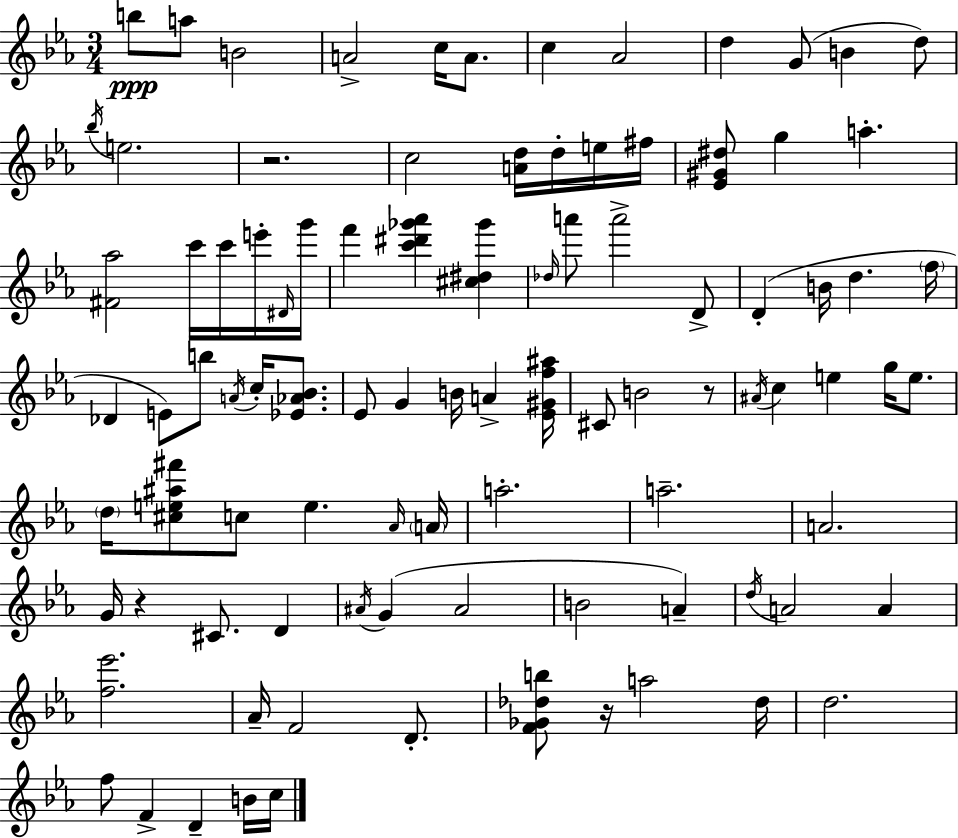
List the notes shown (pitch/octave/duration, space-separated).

B5/e A5/e B4/h A4/h C5/s A4/e. C5/q Ab4/h D5/q G4/e B4/q D5/e {Bb5/s} E5/h. R/h. C5/h [A4,D5]/s D5/s E5/s F#5/s [Eb4,G#4,D#5]/e G5/q A5/q. [F#4,Ab5]/h C6/s C6/s E6/s {D#4/s} G6/s F6/q [C6,D#6,Gb6,Ab6]/q [C#5,D#5,Gb6]/q {Db5/s} A6/e A6/h D4/e D4/q B4/s D5/q. F5/s Db4/q E4/e B5/e {A4/s} C5/s [Eb4,Ab4,Bb4]/e. Eb4/e G4/q B4/s A4/q [Eb4,G#4,F5,A#5]/s C#4/e B4/h R/e {A#4/s} C5/q E5/q G5/s E5/e. D5/s [C#5,E5,A#5,F#6]/e C5/e E5/q. {Ab4/s} A4/s A5/h. A5/h. A4/h. G4/s R/q C#4/e. D4/q {A#4/s} G4/q A#4/h B4/h A4/q {D5/s} A4/h A4/q [F5,Eb6]/h. Ab4/s F4/h D4/e. [F4,Gb4,Db5,B5]/e R/s A5/h Db5/s D5/h. F5/e F4/q D4/q B4/s C5/s